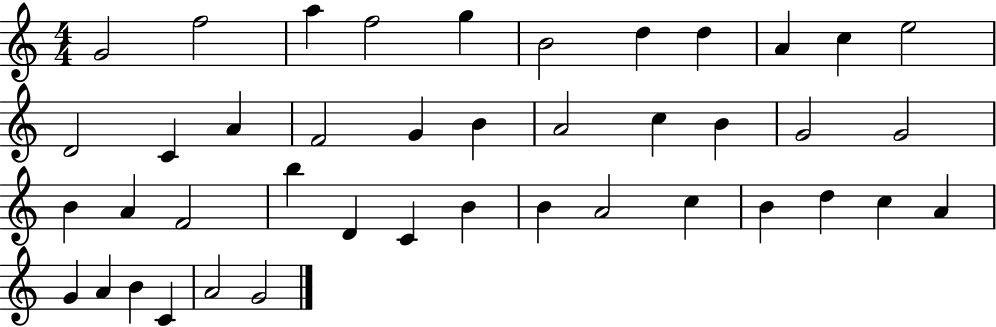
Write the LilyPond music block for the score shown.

{
  \clef treble
  \numericTimeSignature
  \time 4/4
  \key c \major
  g'2 f''2 | a''4 f''2 g''4 | b'2 d''4 d''4 | a'4 c''4 e''2 | \break d'2 c'4 a'4 | f'2 g'4 b'4 | a'2 c''4 b'4 | g'2 g'2 | \break b'4 a'4 f'2 | b''4 d'4 c'4 b'4 | b'4 a'2 c''4 | b'4 d''4 c''4 a'4 | \break g'4 a'4 b'4 c'4 | a'2 g'2 | \bar "|."
}